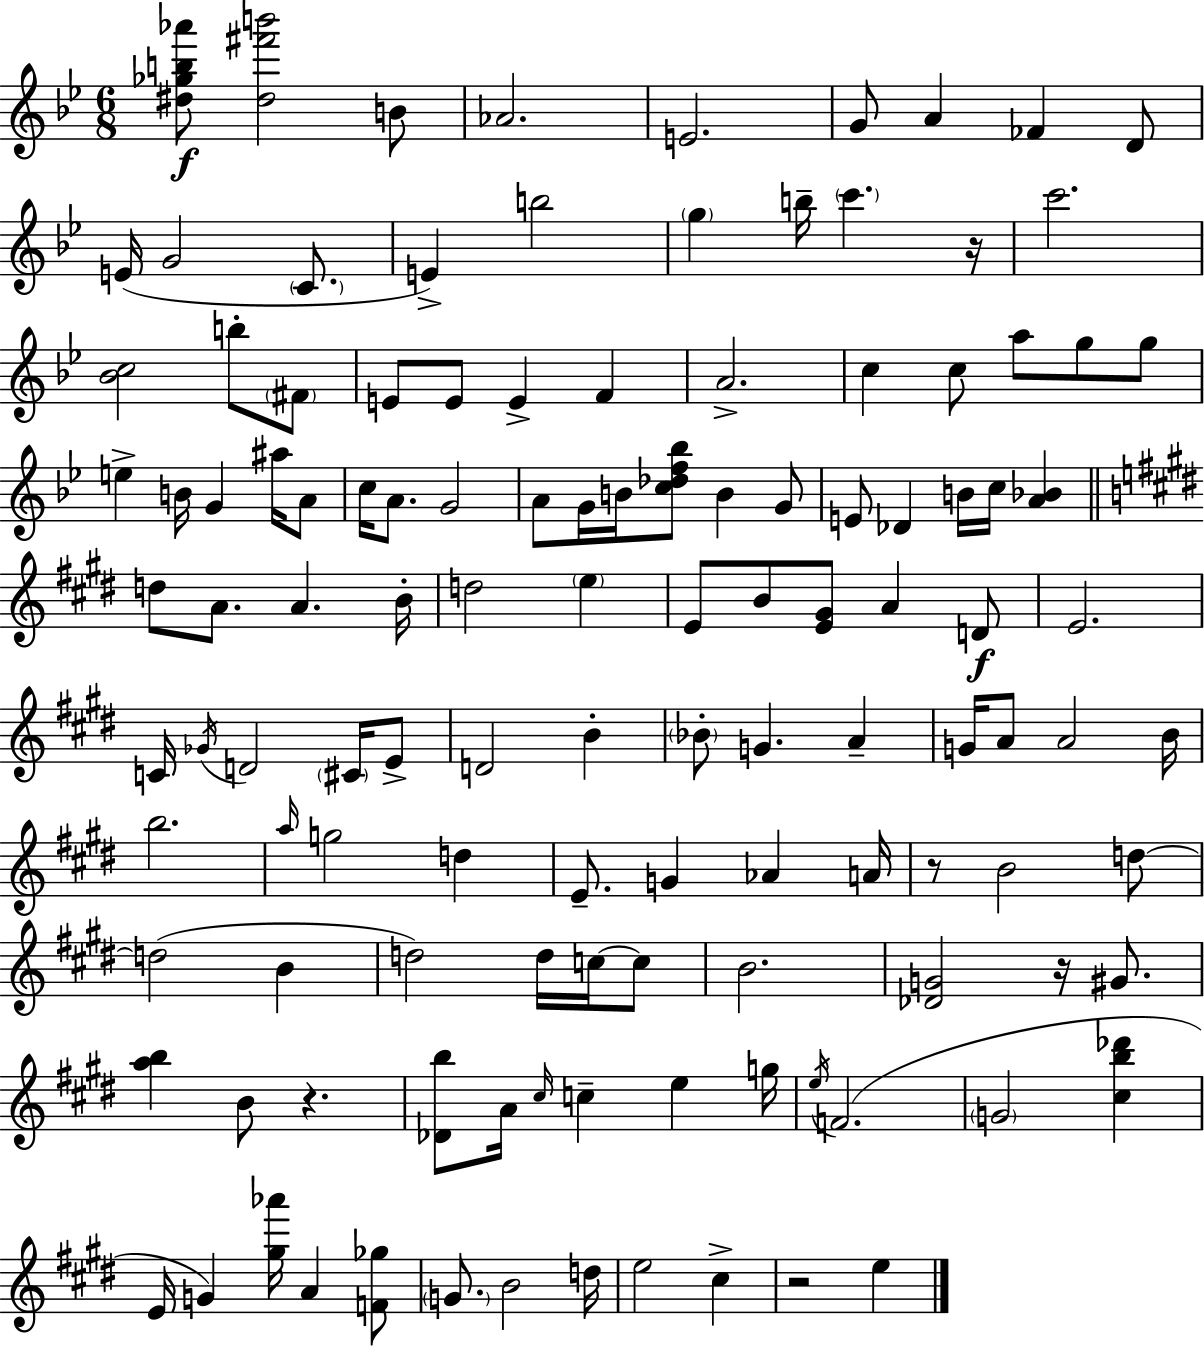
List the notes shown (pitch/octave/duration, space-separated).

[D#5,Gb5,B5,Ab6]/e [D#5,F#6,B6]/h B4/e Ab4/h. E4/h. G4/e A4/q Fb4/q D4/e E4/s G4/h C4/e. E4/q B5/h G5/q B5/s C6/q. R/s C6/h. [Bb4,C5]/h B5/e F#4/e E4/e E4/e E4/q F4/q A4/h. C5/q C5/e A5/e G5/e G5/e E5/q B4/s G4/q A#5/s A4/e C5/s A4/e. G4/h A4/e G4/s B4/s [C5,Db5,F5,Bb5]/e B4/q G4/e E4/e Db4/q B4/s C5/s [A4,Bb4]/q D5/e A4/e. A4/q. B4/s D5/h E5/q E4/e B4/e [E4,G#4]/e A4/q D4/e E4/h. C4/s {Gb4/s} D4/h C#4/s E4/e D4/h B4/q Bb4/e G4/q. A4/q G4/s A4/e A4/h B4/s B5/h. {A5/s} G5/h D5/q E4/e. G4/q Ab4/q A4/s R/e B4/h D5/e D5/h B4/q D5/h D5/s C5/s C5/e B4/h. [Db4,G4]/h R/s G#4/e. [A5,B5]/q B4/e R/q. [Db4,B5]/e A4/s {C#5/s} C5/q E5/q G5/s {E5/s} F4/h. G4/h [C#5,B5,Db6]/q E4/s G4/q [G#5,Ab6]/s A4/q [F4,Gb5]/e G4/e. B4/h D5/s E5/h C#5/q R/h E5/q